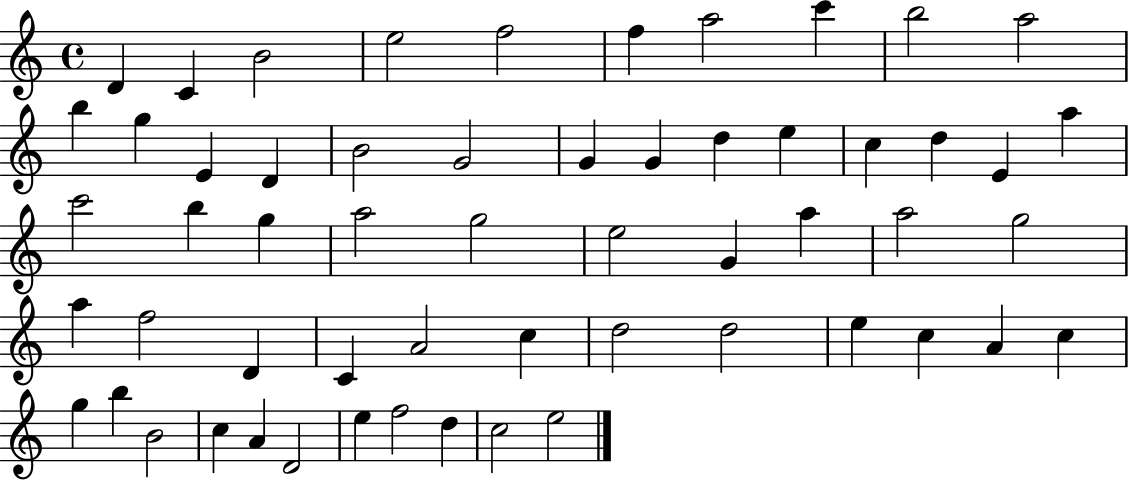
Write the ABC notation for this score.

X:1
T:
M:C
L:1/8
K:C
D2 C2 B4 | e4 f4 | f2 a4 c'2 | b4 a4 |
b2 g2 E2 D2 | B4 G4 | G2 G2 d2 e2 | c2 d2 E2 a2 |
c'4 b2 g2 | a4 g4 | e4 G2 a2 | a4 g4 |
a2 f4 D2 | C2 A4 c2 | d4 d4 | e2 c2 A2 c2 |
g2 b2 B4 | c2 A2 D4 | e2 f4 d2 | c4 e4 |]